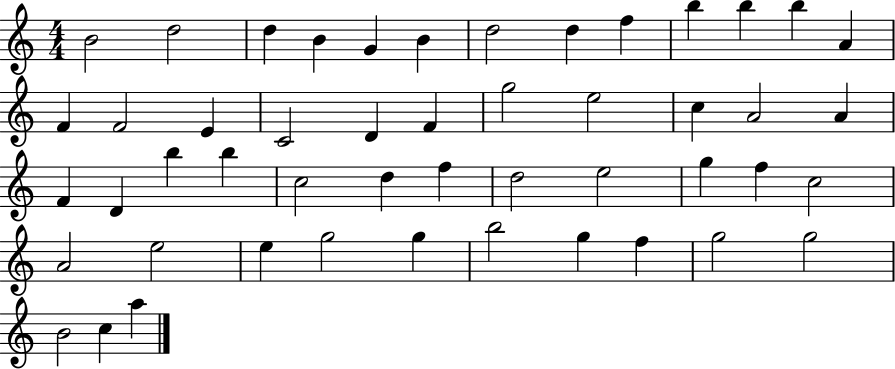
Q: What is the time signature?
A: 4/4